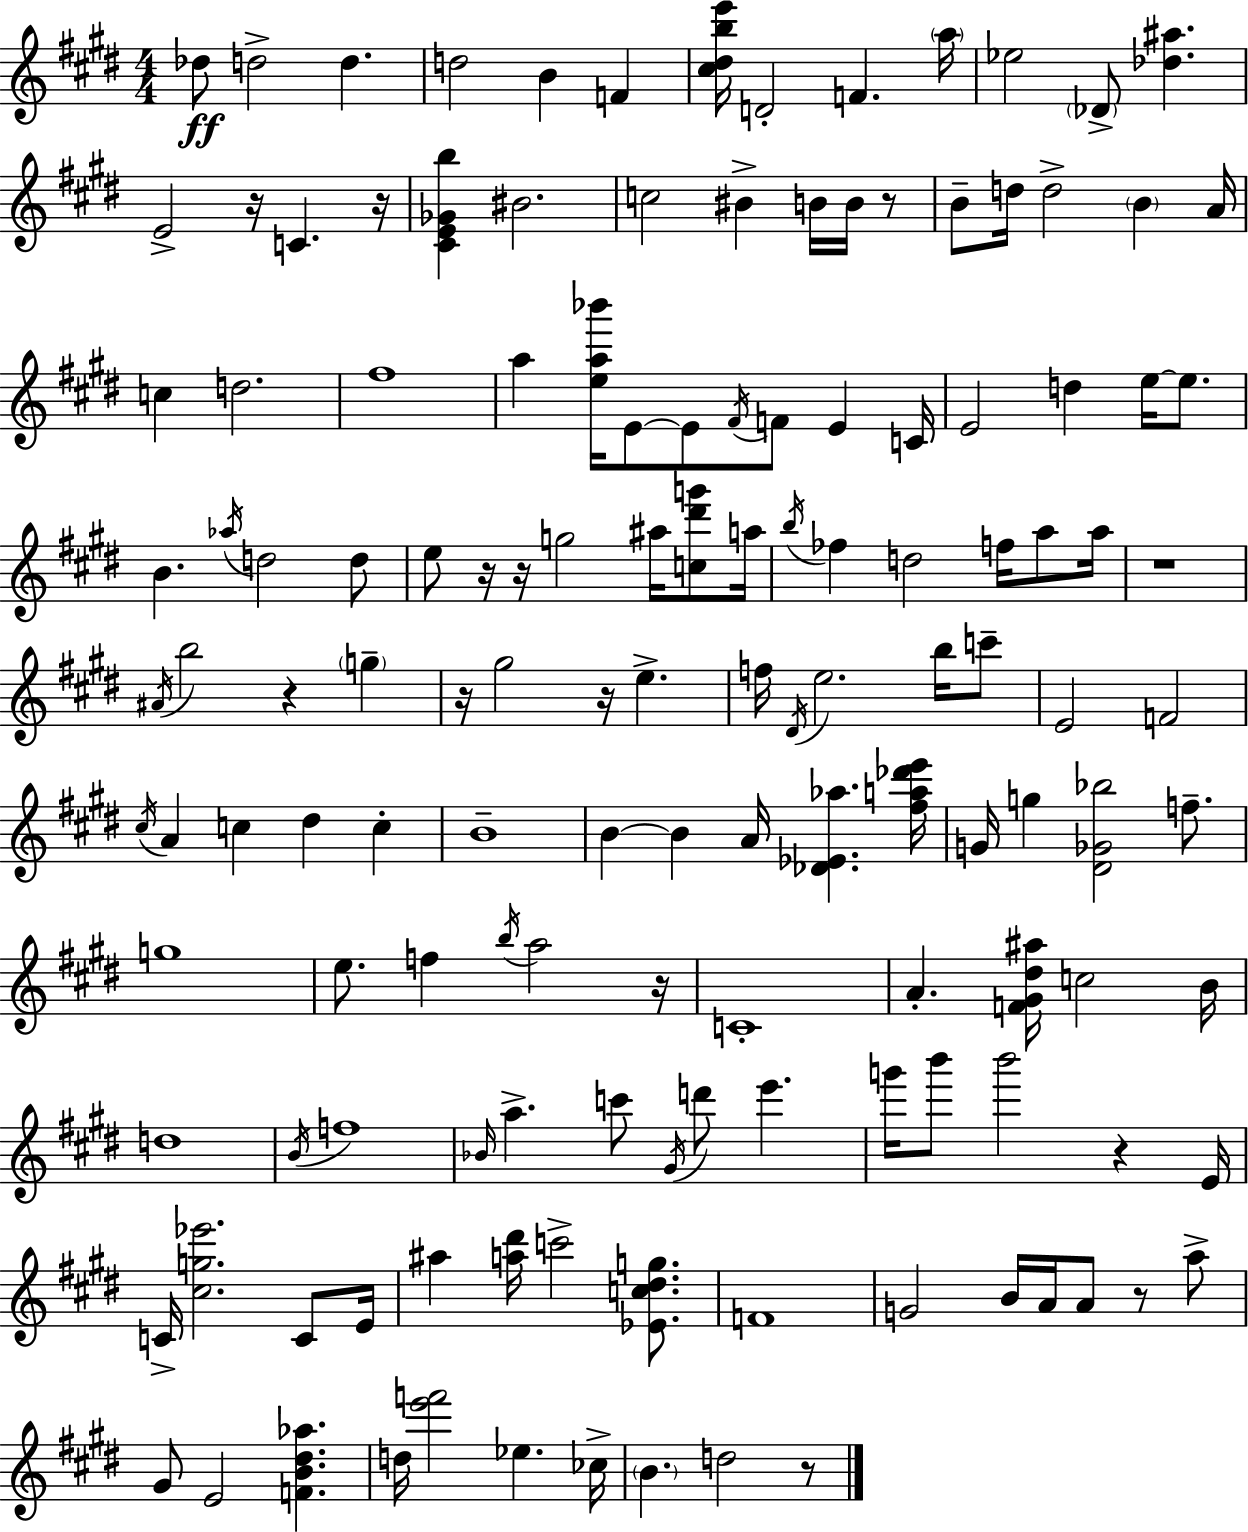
{
  \clef treble
  \numericTimeSignature
  \time 4/4
  \key e \major
  des''8\ff d''2-> d''4. | d''2 b'4 f'4 | <cis'' dis'' b'' e'''>16 d'2-. f'4. \parenthesize a''16 | ees''2 \parenthesize des'8-> <des'' ais''>4. | \break e'2-> r16 c'4. r16 | <cis' e' ges' b''>4 bis'2. | c''2 bis'4-> b'16 b'16 r8 | b'8-- d''16 d''2-> \parenthesize b'4 a'16 | \break c''4 d''2. | fis''1 | a''4 <e'' a'' bes'''>16 e'8~ e'8 \acciaccatura { fis'16 } f'8 e'4 c'16 | e'2 d''4 e''16~ e''8. | \break b'4. \acciaccatura { aes''16 } d''2 d''8 | e''8 r16 r16 g''2 ais''16 <c'' dis''' g'''>8 a''16 | \acciaccatura { b''16 } fes''4 d''2 f''16 a''8 a''16 | r1 | \break \acciaccatura { ais'16 } b''2 r4 \parenthesize g''4-- | r16 gis''2 r16 e''4.-> | f''16 \acciaccatura { dis'16 } e''2. b''16 c'''8-- | e'2 f'2 | \break \acciaccatura { cis''16 } a'4 c''4 dis''4 c''4-. | b'1-- | b'4~ b'4 a'16 <des' ees' aes''>4. <fis'' a'' des''' e'''>16 | g'16 g''4 <dis' ges' bes''>2 f''8.-- | \break g''1 | e''8. f''4 \acciaccatura { b''16 } a''2 r16 | c'1-. | a'4.-. <f' gis' dis'' ais''>16 c''2 b'16 | \break d''1 | \acciaccatura { b'16 } f''1 | \grace { bes'16 } a''4.-> c'''8 \acciaccatura { gis'16 } d'''8 e'''4. | g'''16 b'''8 b'''2 r4 e'16 | \break c'16-> <cis'' g'' ees'''>2. c'8 e'16 | ais''4 <a'' dis'''>16 c'''2-> <ees' c'' dis'' g''>8. | f'1 | g'2 b'16 a'16 a'8 r8 a''8-> | \break gis'8 e'2 <f' b' dis'' aes''>4. | d''16 <e''' f'''>2 ees''4. ces''16-> | \parenthesize b'4. d''2 r8 | \bar "|."
}